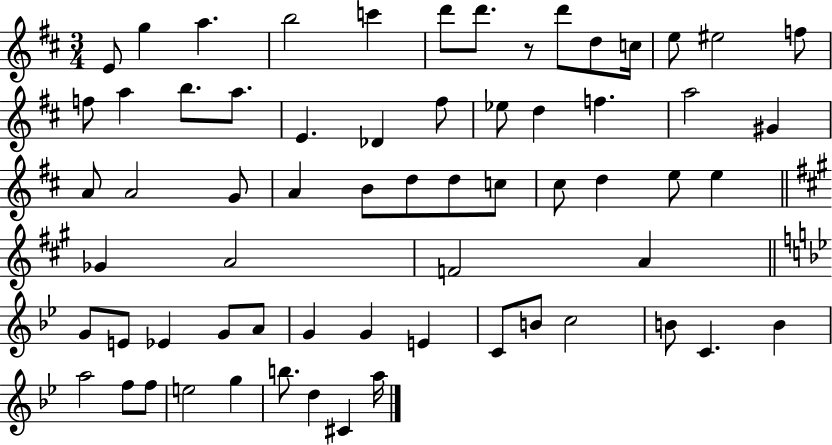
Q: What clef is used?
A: treble